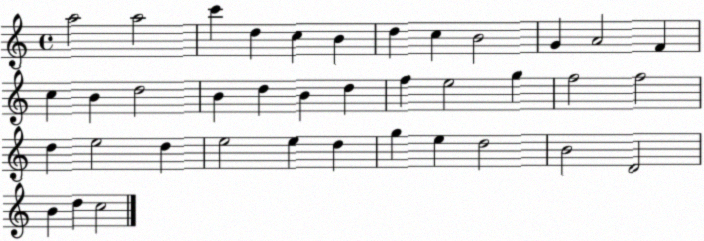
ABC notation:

X:1
T:
M:C
L:1/8
K:C
a4 a4 | c'2 d2 c2 B2 | d2 c2 B4 | G2 A4 F2 |
c2 B2 d4 | B2 d2 B2 d2 | f2 e4 g2 | f4 f4 |
d2 e4 d2 | e4 e2 d2 | g2 e2 d4 | B4 D4 |
B2 d2 c4 |]